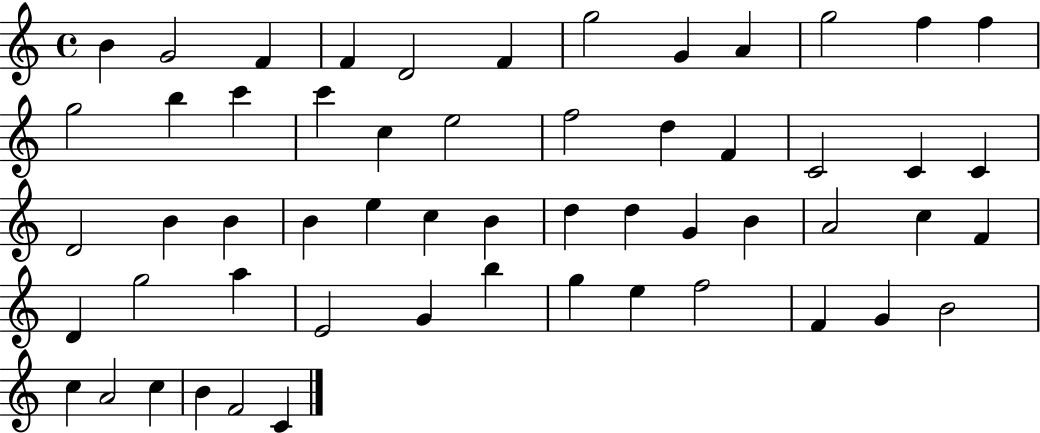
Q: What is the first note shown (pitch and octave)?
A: B4